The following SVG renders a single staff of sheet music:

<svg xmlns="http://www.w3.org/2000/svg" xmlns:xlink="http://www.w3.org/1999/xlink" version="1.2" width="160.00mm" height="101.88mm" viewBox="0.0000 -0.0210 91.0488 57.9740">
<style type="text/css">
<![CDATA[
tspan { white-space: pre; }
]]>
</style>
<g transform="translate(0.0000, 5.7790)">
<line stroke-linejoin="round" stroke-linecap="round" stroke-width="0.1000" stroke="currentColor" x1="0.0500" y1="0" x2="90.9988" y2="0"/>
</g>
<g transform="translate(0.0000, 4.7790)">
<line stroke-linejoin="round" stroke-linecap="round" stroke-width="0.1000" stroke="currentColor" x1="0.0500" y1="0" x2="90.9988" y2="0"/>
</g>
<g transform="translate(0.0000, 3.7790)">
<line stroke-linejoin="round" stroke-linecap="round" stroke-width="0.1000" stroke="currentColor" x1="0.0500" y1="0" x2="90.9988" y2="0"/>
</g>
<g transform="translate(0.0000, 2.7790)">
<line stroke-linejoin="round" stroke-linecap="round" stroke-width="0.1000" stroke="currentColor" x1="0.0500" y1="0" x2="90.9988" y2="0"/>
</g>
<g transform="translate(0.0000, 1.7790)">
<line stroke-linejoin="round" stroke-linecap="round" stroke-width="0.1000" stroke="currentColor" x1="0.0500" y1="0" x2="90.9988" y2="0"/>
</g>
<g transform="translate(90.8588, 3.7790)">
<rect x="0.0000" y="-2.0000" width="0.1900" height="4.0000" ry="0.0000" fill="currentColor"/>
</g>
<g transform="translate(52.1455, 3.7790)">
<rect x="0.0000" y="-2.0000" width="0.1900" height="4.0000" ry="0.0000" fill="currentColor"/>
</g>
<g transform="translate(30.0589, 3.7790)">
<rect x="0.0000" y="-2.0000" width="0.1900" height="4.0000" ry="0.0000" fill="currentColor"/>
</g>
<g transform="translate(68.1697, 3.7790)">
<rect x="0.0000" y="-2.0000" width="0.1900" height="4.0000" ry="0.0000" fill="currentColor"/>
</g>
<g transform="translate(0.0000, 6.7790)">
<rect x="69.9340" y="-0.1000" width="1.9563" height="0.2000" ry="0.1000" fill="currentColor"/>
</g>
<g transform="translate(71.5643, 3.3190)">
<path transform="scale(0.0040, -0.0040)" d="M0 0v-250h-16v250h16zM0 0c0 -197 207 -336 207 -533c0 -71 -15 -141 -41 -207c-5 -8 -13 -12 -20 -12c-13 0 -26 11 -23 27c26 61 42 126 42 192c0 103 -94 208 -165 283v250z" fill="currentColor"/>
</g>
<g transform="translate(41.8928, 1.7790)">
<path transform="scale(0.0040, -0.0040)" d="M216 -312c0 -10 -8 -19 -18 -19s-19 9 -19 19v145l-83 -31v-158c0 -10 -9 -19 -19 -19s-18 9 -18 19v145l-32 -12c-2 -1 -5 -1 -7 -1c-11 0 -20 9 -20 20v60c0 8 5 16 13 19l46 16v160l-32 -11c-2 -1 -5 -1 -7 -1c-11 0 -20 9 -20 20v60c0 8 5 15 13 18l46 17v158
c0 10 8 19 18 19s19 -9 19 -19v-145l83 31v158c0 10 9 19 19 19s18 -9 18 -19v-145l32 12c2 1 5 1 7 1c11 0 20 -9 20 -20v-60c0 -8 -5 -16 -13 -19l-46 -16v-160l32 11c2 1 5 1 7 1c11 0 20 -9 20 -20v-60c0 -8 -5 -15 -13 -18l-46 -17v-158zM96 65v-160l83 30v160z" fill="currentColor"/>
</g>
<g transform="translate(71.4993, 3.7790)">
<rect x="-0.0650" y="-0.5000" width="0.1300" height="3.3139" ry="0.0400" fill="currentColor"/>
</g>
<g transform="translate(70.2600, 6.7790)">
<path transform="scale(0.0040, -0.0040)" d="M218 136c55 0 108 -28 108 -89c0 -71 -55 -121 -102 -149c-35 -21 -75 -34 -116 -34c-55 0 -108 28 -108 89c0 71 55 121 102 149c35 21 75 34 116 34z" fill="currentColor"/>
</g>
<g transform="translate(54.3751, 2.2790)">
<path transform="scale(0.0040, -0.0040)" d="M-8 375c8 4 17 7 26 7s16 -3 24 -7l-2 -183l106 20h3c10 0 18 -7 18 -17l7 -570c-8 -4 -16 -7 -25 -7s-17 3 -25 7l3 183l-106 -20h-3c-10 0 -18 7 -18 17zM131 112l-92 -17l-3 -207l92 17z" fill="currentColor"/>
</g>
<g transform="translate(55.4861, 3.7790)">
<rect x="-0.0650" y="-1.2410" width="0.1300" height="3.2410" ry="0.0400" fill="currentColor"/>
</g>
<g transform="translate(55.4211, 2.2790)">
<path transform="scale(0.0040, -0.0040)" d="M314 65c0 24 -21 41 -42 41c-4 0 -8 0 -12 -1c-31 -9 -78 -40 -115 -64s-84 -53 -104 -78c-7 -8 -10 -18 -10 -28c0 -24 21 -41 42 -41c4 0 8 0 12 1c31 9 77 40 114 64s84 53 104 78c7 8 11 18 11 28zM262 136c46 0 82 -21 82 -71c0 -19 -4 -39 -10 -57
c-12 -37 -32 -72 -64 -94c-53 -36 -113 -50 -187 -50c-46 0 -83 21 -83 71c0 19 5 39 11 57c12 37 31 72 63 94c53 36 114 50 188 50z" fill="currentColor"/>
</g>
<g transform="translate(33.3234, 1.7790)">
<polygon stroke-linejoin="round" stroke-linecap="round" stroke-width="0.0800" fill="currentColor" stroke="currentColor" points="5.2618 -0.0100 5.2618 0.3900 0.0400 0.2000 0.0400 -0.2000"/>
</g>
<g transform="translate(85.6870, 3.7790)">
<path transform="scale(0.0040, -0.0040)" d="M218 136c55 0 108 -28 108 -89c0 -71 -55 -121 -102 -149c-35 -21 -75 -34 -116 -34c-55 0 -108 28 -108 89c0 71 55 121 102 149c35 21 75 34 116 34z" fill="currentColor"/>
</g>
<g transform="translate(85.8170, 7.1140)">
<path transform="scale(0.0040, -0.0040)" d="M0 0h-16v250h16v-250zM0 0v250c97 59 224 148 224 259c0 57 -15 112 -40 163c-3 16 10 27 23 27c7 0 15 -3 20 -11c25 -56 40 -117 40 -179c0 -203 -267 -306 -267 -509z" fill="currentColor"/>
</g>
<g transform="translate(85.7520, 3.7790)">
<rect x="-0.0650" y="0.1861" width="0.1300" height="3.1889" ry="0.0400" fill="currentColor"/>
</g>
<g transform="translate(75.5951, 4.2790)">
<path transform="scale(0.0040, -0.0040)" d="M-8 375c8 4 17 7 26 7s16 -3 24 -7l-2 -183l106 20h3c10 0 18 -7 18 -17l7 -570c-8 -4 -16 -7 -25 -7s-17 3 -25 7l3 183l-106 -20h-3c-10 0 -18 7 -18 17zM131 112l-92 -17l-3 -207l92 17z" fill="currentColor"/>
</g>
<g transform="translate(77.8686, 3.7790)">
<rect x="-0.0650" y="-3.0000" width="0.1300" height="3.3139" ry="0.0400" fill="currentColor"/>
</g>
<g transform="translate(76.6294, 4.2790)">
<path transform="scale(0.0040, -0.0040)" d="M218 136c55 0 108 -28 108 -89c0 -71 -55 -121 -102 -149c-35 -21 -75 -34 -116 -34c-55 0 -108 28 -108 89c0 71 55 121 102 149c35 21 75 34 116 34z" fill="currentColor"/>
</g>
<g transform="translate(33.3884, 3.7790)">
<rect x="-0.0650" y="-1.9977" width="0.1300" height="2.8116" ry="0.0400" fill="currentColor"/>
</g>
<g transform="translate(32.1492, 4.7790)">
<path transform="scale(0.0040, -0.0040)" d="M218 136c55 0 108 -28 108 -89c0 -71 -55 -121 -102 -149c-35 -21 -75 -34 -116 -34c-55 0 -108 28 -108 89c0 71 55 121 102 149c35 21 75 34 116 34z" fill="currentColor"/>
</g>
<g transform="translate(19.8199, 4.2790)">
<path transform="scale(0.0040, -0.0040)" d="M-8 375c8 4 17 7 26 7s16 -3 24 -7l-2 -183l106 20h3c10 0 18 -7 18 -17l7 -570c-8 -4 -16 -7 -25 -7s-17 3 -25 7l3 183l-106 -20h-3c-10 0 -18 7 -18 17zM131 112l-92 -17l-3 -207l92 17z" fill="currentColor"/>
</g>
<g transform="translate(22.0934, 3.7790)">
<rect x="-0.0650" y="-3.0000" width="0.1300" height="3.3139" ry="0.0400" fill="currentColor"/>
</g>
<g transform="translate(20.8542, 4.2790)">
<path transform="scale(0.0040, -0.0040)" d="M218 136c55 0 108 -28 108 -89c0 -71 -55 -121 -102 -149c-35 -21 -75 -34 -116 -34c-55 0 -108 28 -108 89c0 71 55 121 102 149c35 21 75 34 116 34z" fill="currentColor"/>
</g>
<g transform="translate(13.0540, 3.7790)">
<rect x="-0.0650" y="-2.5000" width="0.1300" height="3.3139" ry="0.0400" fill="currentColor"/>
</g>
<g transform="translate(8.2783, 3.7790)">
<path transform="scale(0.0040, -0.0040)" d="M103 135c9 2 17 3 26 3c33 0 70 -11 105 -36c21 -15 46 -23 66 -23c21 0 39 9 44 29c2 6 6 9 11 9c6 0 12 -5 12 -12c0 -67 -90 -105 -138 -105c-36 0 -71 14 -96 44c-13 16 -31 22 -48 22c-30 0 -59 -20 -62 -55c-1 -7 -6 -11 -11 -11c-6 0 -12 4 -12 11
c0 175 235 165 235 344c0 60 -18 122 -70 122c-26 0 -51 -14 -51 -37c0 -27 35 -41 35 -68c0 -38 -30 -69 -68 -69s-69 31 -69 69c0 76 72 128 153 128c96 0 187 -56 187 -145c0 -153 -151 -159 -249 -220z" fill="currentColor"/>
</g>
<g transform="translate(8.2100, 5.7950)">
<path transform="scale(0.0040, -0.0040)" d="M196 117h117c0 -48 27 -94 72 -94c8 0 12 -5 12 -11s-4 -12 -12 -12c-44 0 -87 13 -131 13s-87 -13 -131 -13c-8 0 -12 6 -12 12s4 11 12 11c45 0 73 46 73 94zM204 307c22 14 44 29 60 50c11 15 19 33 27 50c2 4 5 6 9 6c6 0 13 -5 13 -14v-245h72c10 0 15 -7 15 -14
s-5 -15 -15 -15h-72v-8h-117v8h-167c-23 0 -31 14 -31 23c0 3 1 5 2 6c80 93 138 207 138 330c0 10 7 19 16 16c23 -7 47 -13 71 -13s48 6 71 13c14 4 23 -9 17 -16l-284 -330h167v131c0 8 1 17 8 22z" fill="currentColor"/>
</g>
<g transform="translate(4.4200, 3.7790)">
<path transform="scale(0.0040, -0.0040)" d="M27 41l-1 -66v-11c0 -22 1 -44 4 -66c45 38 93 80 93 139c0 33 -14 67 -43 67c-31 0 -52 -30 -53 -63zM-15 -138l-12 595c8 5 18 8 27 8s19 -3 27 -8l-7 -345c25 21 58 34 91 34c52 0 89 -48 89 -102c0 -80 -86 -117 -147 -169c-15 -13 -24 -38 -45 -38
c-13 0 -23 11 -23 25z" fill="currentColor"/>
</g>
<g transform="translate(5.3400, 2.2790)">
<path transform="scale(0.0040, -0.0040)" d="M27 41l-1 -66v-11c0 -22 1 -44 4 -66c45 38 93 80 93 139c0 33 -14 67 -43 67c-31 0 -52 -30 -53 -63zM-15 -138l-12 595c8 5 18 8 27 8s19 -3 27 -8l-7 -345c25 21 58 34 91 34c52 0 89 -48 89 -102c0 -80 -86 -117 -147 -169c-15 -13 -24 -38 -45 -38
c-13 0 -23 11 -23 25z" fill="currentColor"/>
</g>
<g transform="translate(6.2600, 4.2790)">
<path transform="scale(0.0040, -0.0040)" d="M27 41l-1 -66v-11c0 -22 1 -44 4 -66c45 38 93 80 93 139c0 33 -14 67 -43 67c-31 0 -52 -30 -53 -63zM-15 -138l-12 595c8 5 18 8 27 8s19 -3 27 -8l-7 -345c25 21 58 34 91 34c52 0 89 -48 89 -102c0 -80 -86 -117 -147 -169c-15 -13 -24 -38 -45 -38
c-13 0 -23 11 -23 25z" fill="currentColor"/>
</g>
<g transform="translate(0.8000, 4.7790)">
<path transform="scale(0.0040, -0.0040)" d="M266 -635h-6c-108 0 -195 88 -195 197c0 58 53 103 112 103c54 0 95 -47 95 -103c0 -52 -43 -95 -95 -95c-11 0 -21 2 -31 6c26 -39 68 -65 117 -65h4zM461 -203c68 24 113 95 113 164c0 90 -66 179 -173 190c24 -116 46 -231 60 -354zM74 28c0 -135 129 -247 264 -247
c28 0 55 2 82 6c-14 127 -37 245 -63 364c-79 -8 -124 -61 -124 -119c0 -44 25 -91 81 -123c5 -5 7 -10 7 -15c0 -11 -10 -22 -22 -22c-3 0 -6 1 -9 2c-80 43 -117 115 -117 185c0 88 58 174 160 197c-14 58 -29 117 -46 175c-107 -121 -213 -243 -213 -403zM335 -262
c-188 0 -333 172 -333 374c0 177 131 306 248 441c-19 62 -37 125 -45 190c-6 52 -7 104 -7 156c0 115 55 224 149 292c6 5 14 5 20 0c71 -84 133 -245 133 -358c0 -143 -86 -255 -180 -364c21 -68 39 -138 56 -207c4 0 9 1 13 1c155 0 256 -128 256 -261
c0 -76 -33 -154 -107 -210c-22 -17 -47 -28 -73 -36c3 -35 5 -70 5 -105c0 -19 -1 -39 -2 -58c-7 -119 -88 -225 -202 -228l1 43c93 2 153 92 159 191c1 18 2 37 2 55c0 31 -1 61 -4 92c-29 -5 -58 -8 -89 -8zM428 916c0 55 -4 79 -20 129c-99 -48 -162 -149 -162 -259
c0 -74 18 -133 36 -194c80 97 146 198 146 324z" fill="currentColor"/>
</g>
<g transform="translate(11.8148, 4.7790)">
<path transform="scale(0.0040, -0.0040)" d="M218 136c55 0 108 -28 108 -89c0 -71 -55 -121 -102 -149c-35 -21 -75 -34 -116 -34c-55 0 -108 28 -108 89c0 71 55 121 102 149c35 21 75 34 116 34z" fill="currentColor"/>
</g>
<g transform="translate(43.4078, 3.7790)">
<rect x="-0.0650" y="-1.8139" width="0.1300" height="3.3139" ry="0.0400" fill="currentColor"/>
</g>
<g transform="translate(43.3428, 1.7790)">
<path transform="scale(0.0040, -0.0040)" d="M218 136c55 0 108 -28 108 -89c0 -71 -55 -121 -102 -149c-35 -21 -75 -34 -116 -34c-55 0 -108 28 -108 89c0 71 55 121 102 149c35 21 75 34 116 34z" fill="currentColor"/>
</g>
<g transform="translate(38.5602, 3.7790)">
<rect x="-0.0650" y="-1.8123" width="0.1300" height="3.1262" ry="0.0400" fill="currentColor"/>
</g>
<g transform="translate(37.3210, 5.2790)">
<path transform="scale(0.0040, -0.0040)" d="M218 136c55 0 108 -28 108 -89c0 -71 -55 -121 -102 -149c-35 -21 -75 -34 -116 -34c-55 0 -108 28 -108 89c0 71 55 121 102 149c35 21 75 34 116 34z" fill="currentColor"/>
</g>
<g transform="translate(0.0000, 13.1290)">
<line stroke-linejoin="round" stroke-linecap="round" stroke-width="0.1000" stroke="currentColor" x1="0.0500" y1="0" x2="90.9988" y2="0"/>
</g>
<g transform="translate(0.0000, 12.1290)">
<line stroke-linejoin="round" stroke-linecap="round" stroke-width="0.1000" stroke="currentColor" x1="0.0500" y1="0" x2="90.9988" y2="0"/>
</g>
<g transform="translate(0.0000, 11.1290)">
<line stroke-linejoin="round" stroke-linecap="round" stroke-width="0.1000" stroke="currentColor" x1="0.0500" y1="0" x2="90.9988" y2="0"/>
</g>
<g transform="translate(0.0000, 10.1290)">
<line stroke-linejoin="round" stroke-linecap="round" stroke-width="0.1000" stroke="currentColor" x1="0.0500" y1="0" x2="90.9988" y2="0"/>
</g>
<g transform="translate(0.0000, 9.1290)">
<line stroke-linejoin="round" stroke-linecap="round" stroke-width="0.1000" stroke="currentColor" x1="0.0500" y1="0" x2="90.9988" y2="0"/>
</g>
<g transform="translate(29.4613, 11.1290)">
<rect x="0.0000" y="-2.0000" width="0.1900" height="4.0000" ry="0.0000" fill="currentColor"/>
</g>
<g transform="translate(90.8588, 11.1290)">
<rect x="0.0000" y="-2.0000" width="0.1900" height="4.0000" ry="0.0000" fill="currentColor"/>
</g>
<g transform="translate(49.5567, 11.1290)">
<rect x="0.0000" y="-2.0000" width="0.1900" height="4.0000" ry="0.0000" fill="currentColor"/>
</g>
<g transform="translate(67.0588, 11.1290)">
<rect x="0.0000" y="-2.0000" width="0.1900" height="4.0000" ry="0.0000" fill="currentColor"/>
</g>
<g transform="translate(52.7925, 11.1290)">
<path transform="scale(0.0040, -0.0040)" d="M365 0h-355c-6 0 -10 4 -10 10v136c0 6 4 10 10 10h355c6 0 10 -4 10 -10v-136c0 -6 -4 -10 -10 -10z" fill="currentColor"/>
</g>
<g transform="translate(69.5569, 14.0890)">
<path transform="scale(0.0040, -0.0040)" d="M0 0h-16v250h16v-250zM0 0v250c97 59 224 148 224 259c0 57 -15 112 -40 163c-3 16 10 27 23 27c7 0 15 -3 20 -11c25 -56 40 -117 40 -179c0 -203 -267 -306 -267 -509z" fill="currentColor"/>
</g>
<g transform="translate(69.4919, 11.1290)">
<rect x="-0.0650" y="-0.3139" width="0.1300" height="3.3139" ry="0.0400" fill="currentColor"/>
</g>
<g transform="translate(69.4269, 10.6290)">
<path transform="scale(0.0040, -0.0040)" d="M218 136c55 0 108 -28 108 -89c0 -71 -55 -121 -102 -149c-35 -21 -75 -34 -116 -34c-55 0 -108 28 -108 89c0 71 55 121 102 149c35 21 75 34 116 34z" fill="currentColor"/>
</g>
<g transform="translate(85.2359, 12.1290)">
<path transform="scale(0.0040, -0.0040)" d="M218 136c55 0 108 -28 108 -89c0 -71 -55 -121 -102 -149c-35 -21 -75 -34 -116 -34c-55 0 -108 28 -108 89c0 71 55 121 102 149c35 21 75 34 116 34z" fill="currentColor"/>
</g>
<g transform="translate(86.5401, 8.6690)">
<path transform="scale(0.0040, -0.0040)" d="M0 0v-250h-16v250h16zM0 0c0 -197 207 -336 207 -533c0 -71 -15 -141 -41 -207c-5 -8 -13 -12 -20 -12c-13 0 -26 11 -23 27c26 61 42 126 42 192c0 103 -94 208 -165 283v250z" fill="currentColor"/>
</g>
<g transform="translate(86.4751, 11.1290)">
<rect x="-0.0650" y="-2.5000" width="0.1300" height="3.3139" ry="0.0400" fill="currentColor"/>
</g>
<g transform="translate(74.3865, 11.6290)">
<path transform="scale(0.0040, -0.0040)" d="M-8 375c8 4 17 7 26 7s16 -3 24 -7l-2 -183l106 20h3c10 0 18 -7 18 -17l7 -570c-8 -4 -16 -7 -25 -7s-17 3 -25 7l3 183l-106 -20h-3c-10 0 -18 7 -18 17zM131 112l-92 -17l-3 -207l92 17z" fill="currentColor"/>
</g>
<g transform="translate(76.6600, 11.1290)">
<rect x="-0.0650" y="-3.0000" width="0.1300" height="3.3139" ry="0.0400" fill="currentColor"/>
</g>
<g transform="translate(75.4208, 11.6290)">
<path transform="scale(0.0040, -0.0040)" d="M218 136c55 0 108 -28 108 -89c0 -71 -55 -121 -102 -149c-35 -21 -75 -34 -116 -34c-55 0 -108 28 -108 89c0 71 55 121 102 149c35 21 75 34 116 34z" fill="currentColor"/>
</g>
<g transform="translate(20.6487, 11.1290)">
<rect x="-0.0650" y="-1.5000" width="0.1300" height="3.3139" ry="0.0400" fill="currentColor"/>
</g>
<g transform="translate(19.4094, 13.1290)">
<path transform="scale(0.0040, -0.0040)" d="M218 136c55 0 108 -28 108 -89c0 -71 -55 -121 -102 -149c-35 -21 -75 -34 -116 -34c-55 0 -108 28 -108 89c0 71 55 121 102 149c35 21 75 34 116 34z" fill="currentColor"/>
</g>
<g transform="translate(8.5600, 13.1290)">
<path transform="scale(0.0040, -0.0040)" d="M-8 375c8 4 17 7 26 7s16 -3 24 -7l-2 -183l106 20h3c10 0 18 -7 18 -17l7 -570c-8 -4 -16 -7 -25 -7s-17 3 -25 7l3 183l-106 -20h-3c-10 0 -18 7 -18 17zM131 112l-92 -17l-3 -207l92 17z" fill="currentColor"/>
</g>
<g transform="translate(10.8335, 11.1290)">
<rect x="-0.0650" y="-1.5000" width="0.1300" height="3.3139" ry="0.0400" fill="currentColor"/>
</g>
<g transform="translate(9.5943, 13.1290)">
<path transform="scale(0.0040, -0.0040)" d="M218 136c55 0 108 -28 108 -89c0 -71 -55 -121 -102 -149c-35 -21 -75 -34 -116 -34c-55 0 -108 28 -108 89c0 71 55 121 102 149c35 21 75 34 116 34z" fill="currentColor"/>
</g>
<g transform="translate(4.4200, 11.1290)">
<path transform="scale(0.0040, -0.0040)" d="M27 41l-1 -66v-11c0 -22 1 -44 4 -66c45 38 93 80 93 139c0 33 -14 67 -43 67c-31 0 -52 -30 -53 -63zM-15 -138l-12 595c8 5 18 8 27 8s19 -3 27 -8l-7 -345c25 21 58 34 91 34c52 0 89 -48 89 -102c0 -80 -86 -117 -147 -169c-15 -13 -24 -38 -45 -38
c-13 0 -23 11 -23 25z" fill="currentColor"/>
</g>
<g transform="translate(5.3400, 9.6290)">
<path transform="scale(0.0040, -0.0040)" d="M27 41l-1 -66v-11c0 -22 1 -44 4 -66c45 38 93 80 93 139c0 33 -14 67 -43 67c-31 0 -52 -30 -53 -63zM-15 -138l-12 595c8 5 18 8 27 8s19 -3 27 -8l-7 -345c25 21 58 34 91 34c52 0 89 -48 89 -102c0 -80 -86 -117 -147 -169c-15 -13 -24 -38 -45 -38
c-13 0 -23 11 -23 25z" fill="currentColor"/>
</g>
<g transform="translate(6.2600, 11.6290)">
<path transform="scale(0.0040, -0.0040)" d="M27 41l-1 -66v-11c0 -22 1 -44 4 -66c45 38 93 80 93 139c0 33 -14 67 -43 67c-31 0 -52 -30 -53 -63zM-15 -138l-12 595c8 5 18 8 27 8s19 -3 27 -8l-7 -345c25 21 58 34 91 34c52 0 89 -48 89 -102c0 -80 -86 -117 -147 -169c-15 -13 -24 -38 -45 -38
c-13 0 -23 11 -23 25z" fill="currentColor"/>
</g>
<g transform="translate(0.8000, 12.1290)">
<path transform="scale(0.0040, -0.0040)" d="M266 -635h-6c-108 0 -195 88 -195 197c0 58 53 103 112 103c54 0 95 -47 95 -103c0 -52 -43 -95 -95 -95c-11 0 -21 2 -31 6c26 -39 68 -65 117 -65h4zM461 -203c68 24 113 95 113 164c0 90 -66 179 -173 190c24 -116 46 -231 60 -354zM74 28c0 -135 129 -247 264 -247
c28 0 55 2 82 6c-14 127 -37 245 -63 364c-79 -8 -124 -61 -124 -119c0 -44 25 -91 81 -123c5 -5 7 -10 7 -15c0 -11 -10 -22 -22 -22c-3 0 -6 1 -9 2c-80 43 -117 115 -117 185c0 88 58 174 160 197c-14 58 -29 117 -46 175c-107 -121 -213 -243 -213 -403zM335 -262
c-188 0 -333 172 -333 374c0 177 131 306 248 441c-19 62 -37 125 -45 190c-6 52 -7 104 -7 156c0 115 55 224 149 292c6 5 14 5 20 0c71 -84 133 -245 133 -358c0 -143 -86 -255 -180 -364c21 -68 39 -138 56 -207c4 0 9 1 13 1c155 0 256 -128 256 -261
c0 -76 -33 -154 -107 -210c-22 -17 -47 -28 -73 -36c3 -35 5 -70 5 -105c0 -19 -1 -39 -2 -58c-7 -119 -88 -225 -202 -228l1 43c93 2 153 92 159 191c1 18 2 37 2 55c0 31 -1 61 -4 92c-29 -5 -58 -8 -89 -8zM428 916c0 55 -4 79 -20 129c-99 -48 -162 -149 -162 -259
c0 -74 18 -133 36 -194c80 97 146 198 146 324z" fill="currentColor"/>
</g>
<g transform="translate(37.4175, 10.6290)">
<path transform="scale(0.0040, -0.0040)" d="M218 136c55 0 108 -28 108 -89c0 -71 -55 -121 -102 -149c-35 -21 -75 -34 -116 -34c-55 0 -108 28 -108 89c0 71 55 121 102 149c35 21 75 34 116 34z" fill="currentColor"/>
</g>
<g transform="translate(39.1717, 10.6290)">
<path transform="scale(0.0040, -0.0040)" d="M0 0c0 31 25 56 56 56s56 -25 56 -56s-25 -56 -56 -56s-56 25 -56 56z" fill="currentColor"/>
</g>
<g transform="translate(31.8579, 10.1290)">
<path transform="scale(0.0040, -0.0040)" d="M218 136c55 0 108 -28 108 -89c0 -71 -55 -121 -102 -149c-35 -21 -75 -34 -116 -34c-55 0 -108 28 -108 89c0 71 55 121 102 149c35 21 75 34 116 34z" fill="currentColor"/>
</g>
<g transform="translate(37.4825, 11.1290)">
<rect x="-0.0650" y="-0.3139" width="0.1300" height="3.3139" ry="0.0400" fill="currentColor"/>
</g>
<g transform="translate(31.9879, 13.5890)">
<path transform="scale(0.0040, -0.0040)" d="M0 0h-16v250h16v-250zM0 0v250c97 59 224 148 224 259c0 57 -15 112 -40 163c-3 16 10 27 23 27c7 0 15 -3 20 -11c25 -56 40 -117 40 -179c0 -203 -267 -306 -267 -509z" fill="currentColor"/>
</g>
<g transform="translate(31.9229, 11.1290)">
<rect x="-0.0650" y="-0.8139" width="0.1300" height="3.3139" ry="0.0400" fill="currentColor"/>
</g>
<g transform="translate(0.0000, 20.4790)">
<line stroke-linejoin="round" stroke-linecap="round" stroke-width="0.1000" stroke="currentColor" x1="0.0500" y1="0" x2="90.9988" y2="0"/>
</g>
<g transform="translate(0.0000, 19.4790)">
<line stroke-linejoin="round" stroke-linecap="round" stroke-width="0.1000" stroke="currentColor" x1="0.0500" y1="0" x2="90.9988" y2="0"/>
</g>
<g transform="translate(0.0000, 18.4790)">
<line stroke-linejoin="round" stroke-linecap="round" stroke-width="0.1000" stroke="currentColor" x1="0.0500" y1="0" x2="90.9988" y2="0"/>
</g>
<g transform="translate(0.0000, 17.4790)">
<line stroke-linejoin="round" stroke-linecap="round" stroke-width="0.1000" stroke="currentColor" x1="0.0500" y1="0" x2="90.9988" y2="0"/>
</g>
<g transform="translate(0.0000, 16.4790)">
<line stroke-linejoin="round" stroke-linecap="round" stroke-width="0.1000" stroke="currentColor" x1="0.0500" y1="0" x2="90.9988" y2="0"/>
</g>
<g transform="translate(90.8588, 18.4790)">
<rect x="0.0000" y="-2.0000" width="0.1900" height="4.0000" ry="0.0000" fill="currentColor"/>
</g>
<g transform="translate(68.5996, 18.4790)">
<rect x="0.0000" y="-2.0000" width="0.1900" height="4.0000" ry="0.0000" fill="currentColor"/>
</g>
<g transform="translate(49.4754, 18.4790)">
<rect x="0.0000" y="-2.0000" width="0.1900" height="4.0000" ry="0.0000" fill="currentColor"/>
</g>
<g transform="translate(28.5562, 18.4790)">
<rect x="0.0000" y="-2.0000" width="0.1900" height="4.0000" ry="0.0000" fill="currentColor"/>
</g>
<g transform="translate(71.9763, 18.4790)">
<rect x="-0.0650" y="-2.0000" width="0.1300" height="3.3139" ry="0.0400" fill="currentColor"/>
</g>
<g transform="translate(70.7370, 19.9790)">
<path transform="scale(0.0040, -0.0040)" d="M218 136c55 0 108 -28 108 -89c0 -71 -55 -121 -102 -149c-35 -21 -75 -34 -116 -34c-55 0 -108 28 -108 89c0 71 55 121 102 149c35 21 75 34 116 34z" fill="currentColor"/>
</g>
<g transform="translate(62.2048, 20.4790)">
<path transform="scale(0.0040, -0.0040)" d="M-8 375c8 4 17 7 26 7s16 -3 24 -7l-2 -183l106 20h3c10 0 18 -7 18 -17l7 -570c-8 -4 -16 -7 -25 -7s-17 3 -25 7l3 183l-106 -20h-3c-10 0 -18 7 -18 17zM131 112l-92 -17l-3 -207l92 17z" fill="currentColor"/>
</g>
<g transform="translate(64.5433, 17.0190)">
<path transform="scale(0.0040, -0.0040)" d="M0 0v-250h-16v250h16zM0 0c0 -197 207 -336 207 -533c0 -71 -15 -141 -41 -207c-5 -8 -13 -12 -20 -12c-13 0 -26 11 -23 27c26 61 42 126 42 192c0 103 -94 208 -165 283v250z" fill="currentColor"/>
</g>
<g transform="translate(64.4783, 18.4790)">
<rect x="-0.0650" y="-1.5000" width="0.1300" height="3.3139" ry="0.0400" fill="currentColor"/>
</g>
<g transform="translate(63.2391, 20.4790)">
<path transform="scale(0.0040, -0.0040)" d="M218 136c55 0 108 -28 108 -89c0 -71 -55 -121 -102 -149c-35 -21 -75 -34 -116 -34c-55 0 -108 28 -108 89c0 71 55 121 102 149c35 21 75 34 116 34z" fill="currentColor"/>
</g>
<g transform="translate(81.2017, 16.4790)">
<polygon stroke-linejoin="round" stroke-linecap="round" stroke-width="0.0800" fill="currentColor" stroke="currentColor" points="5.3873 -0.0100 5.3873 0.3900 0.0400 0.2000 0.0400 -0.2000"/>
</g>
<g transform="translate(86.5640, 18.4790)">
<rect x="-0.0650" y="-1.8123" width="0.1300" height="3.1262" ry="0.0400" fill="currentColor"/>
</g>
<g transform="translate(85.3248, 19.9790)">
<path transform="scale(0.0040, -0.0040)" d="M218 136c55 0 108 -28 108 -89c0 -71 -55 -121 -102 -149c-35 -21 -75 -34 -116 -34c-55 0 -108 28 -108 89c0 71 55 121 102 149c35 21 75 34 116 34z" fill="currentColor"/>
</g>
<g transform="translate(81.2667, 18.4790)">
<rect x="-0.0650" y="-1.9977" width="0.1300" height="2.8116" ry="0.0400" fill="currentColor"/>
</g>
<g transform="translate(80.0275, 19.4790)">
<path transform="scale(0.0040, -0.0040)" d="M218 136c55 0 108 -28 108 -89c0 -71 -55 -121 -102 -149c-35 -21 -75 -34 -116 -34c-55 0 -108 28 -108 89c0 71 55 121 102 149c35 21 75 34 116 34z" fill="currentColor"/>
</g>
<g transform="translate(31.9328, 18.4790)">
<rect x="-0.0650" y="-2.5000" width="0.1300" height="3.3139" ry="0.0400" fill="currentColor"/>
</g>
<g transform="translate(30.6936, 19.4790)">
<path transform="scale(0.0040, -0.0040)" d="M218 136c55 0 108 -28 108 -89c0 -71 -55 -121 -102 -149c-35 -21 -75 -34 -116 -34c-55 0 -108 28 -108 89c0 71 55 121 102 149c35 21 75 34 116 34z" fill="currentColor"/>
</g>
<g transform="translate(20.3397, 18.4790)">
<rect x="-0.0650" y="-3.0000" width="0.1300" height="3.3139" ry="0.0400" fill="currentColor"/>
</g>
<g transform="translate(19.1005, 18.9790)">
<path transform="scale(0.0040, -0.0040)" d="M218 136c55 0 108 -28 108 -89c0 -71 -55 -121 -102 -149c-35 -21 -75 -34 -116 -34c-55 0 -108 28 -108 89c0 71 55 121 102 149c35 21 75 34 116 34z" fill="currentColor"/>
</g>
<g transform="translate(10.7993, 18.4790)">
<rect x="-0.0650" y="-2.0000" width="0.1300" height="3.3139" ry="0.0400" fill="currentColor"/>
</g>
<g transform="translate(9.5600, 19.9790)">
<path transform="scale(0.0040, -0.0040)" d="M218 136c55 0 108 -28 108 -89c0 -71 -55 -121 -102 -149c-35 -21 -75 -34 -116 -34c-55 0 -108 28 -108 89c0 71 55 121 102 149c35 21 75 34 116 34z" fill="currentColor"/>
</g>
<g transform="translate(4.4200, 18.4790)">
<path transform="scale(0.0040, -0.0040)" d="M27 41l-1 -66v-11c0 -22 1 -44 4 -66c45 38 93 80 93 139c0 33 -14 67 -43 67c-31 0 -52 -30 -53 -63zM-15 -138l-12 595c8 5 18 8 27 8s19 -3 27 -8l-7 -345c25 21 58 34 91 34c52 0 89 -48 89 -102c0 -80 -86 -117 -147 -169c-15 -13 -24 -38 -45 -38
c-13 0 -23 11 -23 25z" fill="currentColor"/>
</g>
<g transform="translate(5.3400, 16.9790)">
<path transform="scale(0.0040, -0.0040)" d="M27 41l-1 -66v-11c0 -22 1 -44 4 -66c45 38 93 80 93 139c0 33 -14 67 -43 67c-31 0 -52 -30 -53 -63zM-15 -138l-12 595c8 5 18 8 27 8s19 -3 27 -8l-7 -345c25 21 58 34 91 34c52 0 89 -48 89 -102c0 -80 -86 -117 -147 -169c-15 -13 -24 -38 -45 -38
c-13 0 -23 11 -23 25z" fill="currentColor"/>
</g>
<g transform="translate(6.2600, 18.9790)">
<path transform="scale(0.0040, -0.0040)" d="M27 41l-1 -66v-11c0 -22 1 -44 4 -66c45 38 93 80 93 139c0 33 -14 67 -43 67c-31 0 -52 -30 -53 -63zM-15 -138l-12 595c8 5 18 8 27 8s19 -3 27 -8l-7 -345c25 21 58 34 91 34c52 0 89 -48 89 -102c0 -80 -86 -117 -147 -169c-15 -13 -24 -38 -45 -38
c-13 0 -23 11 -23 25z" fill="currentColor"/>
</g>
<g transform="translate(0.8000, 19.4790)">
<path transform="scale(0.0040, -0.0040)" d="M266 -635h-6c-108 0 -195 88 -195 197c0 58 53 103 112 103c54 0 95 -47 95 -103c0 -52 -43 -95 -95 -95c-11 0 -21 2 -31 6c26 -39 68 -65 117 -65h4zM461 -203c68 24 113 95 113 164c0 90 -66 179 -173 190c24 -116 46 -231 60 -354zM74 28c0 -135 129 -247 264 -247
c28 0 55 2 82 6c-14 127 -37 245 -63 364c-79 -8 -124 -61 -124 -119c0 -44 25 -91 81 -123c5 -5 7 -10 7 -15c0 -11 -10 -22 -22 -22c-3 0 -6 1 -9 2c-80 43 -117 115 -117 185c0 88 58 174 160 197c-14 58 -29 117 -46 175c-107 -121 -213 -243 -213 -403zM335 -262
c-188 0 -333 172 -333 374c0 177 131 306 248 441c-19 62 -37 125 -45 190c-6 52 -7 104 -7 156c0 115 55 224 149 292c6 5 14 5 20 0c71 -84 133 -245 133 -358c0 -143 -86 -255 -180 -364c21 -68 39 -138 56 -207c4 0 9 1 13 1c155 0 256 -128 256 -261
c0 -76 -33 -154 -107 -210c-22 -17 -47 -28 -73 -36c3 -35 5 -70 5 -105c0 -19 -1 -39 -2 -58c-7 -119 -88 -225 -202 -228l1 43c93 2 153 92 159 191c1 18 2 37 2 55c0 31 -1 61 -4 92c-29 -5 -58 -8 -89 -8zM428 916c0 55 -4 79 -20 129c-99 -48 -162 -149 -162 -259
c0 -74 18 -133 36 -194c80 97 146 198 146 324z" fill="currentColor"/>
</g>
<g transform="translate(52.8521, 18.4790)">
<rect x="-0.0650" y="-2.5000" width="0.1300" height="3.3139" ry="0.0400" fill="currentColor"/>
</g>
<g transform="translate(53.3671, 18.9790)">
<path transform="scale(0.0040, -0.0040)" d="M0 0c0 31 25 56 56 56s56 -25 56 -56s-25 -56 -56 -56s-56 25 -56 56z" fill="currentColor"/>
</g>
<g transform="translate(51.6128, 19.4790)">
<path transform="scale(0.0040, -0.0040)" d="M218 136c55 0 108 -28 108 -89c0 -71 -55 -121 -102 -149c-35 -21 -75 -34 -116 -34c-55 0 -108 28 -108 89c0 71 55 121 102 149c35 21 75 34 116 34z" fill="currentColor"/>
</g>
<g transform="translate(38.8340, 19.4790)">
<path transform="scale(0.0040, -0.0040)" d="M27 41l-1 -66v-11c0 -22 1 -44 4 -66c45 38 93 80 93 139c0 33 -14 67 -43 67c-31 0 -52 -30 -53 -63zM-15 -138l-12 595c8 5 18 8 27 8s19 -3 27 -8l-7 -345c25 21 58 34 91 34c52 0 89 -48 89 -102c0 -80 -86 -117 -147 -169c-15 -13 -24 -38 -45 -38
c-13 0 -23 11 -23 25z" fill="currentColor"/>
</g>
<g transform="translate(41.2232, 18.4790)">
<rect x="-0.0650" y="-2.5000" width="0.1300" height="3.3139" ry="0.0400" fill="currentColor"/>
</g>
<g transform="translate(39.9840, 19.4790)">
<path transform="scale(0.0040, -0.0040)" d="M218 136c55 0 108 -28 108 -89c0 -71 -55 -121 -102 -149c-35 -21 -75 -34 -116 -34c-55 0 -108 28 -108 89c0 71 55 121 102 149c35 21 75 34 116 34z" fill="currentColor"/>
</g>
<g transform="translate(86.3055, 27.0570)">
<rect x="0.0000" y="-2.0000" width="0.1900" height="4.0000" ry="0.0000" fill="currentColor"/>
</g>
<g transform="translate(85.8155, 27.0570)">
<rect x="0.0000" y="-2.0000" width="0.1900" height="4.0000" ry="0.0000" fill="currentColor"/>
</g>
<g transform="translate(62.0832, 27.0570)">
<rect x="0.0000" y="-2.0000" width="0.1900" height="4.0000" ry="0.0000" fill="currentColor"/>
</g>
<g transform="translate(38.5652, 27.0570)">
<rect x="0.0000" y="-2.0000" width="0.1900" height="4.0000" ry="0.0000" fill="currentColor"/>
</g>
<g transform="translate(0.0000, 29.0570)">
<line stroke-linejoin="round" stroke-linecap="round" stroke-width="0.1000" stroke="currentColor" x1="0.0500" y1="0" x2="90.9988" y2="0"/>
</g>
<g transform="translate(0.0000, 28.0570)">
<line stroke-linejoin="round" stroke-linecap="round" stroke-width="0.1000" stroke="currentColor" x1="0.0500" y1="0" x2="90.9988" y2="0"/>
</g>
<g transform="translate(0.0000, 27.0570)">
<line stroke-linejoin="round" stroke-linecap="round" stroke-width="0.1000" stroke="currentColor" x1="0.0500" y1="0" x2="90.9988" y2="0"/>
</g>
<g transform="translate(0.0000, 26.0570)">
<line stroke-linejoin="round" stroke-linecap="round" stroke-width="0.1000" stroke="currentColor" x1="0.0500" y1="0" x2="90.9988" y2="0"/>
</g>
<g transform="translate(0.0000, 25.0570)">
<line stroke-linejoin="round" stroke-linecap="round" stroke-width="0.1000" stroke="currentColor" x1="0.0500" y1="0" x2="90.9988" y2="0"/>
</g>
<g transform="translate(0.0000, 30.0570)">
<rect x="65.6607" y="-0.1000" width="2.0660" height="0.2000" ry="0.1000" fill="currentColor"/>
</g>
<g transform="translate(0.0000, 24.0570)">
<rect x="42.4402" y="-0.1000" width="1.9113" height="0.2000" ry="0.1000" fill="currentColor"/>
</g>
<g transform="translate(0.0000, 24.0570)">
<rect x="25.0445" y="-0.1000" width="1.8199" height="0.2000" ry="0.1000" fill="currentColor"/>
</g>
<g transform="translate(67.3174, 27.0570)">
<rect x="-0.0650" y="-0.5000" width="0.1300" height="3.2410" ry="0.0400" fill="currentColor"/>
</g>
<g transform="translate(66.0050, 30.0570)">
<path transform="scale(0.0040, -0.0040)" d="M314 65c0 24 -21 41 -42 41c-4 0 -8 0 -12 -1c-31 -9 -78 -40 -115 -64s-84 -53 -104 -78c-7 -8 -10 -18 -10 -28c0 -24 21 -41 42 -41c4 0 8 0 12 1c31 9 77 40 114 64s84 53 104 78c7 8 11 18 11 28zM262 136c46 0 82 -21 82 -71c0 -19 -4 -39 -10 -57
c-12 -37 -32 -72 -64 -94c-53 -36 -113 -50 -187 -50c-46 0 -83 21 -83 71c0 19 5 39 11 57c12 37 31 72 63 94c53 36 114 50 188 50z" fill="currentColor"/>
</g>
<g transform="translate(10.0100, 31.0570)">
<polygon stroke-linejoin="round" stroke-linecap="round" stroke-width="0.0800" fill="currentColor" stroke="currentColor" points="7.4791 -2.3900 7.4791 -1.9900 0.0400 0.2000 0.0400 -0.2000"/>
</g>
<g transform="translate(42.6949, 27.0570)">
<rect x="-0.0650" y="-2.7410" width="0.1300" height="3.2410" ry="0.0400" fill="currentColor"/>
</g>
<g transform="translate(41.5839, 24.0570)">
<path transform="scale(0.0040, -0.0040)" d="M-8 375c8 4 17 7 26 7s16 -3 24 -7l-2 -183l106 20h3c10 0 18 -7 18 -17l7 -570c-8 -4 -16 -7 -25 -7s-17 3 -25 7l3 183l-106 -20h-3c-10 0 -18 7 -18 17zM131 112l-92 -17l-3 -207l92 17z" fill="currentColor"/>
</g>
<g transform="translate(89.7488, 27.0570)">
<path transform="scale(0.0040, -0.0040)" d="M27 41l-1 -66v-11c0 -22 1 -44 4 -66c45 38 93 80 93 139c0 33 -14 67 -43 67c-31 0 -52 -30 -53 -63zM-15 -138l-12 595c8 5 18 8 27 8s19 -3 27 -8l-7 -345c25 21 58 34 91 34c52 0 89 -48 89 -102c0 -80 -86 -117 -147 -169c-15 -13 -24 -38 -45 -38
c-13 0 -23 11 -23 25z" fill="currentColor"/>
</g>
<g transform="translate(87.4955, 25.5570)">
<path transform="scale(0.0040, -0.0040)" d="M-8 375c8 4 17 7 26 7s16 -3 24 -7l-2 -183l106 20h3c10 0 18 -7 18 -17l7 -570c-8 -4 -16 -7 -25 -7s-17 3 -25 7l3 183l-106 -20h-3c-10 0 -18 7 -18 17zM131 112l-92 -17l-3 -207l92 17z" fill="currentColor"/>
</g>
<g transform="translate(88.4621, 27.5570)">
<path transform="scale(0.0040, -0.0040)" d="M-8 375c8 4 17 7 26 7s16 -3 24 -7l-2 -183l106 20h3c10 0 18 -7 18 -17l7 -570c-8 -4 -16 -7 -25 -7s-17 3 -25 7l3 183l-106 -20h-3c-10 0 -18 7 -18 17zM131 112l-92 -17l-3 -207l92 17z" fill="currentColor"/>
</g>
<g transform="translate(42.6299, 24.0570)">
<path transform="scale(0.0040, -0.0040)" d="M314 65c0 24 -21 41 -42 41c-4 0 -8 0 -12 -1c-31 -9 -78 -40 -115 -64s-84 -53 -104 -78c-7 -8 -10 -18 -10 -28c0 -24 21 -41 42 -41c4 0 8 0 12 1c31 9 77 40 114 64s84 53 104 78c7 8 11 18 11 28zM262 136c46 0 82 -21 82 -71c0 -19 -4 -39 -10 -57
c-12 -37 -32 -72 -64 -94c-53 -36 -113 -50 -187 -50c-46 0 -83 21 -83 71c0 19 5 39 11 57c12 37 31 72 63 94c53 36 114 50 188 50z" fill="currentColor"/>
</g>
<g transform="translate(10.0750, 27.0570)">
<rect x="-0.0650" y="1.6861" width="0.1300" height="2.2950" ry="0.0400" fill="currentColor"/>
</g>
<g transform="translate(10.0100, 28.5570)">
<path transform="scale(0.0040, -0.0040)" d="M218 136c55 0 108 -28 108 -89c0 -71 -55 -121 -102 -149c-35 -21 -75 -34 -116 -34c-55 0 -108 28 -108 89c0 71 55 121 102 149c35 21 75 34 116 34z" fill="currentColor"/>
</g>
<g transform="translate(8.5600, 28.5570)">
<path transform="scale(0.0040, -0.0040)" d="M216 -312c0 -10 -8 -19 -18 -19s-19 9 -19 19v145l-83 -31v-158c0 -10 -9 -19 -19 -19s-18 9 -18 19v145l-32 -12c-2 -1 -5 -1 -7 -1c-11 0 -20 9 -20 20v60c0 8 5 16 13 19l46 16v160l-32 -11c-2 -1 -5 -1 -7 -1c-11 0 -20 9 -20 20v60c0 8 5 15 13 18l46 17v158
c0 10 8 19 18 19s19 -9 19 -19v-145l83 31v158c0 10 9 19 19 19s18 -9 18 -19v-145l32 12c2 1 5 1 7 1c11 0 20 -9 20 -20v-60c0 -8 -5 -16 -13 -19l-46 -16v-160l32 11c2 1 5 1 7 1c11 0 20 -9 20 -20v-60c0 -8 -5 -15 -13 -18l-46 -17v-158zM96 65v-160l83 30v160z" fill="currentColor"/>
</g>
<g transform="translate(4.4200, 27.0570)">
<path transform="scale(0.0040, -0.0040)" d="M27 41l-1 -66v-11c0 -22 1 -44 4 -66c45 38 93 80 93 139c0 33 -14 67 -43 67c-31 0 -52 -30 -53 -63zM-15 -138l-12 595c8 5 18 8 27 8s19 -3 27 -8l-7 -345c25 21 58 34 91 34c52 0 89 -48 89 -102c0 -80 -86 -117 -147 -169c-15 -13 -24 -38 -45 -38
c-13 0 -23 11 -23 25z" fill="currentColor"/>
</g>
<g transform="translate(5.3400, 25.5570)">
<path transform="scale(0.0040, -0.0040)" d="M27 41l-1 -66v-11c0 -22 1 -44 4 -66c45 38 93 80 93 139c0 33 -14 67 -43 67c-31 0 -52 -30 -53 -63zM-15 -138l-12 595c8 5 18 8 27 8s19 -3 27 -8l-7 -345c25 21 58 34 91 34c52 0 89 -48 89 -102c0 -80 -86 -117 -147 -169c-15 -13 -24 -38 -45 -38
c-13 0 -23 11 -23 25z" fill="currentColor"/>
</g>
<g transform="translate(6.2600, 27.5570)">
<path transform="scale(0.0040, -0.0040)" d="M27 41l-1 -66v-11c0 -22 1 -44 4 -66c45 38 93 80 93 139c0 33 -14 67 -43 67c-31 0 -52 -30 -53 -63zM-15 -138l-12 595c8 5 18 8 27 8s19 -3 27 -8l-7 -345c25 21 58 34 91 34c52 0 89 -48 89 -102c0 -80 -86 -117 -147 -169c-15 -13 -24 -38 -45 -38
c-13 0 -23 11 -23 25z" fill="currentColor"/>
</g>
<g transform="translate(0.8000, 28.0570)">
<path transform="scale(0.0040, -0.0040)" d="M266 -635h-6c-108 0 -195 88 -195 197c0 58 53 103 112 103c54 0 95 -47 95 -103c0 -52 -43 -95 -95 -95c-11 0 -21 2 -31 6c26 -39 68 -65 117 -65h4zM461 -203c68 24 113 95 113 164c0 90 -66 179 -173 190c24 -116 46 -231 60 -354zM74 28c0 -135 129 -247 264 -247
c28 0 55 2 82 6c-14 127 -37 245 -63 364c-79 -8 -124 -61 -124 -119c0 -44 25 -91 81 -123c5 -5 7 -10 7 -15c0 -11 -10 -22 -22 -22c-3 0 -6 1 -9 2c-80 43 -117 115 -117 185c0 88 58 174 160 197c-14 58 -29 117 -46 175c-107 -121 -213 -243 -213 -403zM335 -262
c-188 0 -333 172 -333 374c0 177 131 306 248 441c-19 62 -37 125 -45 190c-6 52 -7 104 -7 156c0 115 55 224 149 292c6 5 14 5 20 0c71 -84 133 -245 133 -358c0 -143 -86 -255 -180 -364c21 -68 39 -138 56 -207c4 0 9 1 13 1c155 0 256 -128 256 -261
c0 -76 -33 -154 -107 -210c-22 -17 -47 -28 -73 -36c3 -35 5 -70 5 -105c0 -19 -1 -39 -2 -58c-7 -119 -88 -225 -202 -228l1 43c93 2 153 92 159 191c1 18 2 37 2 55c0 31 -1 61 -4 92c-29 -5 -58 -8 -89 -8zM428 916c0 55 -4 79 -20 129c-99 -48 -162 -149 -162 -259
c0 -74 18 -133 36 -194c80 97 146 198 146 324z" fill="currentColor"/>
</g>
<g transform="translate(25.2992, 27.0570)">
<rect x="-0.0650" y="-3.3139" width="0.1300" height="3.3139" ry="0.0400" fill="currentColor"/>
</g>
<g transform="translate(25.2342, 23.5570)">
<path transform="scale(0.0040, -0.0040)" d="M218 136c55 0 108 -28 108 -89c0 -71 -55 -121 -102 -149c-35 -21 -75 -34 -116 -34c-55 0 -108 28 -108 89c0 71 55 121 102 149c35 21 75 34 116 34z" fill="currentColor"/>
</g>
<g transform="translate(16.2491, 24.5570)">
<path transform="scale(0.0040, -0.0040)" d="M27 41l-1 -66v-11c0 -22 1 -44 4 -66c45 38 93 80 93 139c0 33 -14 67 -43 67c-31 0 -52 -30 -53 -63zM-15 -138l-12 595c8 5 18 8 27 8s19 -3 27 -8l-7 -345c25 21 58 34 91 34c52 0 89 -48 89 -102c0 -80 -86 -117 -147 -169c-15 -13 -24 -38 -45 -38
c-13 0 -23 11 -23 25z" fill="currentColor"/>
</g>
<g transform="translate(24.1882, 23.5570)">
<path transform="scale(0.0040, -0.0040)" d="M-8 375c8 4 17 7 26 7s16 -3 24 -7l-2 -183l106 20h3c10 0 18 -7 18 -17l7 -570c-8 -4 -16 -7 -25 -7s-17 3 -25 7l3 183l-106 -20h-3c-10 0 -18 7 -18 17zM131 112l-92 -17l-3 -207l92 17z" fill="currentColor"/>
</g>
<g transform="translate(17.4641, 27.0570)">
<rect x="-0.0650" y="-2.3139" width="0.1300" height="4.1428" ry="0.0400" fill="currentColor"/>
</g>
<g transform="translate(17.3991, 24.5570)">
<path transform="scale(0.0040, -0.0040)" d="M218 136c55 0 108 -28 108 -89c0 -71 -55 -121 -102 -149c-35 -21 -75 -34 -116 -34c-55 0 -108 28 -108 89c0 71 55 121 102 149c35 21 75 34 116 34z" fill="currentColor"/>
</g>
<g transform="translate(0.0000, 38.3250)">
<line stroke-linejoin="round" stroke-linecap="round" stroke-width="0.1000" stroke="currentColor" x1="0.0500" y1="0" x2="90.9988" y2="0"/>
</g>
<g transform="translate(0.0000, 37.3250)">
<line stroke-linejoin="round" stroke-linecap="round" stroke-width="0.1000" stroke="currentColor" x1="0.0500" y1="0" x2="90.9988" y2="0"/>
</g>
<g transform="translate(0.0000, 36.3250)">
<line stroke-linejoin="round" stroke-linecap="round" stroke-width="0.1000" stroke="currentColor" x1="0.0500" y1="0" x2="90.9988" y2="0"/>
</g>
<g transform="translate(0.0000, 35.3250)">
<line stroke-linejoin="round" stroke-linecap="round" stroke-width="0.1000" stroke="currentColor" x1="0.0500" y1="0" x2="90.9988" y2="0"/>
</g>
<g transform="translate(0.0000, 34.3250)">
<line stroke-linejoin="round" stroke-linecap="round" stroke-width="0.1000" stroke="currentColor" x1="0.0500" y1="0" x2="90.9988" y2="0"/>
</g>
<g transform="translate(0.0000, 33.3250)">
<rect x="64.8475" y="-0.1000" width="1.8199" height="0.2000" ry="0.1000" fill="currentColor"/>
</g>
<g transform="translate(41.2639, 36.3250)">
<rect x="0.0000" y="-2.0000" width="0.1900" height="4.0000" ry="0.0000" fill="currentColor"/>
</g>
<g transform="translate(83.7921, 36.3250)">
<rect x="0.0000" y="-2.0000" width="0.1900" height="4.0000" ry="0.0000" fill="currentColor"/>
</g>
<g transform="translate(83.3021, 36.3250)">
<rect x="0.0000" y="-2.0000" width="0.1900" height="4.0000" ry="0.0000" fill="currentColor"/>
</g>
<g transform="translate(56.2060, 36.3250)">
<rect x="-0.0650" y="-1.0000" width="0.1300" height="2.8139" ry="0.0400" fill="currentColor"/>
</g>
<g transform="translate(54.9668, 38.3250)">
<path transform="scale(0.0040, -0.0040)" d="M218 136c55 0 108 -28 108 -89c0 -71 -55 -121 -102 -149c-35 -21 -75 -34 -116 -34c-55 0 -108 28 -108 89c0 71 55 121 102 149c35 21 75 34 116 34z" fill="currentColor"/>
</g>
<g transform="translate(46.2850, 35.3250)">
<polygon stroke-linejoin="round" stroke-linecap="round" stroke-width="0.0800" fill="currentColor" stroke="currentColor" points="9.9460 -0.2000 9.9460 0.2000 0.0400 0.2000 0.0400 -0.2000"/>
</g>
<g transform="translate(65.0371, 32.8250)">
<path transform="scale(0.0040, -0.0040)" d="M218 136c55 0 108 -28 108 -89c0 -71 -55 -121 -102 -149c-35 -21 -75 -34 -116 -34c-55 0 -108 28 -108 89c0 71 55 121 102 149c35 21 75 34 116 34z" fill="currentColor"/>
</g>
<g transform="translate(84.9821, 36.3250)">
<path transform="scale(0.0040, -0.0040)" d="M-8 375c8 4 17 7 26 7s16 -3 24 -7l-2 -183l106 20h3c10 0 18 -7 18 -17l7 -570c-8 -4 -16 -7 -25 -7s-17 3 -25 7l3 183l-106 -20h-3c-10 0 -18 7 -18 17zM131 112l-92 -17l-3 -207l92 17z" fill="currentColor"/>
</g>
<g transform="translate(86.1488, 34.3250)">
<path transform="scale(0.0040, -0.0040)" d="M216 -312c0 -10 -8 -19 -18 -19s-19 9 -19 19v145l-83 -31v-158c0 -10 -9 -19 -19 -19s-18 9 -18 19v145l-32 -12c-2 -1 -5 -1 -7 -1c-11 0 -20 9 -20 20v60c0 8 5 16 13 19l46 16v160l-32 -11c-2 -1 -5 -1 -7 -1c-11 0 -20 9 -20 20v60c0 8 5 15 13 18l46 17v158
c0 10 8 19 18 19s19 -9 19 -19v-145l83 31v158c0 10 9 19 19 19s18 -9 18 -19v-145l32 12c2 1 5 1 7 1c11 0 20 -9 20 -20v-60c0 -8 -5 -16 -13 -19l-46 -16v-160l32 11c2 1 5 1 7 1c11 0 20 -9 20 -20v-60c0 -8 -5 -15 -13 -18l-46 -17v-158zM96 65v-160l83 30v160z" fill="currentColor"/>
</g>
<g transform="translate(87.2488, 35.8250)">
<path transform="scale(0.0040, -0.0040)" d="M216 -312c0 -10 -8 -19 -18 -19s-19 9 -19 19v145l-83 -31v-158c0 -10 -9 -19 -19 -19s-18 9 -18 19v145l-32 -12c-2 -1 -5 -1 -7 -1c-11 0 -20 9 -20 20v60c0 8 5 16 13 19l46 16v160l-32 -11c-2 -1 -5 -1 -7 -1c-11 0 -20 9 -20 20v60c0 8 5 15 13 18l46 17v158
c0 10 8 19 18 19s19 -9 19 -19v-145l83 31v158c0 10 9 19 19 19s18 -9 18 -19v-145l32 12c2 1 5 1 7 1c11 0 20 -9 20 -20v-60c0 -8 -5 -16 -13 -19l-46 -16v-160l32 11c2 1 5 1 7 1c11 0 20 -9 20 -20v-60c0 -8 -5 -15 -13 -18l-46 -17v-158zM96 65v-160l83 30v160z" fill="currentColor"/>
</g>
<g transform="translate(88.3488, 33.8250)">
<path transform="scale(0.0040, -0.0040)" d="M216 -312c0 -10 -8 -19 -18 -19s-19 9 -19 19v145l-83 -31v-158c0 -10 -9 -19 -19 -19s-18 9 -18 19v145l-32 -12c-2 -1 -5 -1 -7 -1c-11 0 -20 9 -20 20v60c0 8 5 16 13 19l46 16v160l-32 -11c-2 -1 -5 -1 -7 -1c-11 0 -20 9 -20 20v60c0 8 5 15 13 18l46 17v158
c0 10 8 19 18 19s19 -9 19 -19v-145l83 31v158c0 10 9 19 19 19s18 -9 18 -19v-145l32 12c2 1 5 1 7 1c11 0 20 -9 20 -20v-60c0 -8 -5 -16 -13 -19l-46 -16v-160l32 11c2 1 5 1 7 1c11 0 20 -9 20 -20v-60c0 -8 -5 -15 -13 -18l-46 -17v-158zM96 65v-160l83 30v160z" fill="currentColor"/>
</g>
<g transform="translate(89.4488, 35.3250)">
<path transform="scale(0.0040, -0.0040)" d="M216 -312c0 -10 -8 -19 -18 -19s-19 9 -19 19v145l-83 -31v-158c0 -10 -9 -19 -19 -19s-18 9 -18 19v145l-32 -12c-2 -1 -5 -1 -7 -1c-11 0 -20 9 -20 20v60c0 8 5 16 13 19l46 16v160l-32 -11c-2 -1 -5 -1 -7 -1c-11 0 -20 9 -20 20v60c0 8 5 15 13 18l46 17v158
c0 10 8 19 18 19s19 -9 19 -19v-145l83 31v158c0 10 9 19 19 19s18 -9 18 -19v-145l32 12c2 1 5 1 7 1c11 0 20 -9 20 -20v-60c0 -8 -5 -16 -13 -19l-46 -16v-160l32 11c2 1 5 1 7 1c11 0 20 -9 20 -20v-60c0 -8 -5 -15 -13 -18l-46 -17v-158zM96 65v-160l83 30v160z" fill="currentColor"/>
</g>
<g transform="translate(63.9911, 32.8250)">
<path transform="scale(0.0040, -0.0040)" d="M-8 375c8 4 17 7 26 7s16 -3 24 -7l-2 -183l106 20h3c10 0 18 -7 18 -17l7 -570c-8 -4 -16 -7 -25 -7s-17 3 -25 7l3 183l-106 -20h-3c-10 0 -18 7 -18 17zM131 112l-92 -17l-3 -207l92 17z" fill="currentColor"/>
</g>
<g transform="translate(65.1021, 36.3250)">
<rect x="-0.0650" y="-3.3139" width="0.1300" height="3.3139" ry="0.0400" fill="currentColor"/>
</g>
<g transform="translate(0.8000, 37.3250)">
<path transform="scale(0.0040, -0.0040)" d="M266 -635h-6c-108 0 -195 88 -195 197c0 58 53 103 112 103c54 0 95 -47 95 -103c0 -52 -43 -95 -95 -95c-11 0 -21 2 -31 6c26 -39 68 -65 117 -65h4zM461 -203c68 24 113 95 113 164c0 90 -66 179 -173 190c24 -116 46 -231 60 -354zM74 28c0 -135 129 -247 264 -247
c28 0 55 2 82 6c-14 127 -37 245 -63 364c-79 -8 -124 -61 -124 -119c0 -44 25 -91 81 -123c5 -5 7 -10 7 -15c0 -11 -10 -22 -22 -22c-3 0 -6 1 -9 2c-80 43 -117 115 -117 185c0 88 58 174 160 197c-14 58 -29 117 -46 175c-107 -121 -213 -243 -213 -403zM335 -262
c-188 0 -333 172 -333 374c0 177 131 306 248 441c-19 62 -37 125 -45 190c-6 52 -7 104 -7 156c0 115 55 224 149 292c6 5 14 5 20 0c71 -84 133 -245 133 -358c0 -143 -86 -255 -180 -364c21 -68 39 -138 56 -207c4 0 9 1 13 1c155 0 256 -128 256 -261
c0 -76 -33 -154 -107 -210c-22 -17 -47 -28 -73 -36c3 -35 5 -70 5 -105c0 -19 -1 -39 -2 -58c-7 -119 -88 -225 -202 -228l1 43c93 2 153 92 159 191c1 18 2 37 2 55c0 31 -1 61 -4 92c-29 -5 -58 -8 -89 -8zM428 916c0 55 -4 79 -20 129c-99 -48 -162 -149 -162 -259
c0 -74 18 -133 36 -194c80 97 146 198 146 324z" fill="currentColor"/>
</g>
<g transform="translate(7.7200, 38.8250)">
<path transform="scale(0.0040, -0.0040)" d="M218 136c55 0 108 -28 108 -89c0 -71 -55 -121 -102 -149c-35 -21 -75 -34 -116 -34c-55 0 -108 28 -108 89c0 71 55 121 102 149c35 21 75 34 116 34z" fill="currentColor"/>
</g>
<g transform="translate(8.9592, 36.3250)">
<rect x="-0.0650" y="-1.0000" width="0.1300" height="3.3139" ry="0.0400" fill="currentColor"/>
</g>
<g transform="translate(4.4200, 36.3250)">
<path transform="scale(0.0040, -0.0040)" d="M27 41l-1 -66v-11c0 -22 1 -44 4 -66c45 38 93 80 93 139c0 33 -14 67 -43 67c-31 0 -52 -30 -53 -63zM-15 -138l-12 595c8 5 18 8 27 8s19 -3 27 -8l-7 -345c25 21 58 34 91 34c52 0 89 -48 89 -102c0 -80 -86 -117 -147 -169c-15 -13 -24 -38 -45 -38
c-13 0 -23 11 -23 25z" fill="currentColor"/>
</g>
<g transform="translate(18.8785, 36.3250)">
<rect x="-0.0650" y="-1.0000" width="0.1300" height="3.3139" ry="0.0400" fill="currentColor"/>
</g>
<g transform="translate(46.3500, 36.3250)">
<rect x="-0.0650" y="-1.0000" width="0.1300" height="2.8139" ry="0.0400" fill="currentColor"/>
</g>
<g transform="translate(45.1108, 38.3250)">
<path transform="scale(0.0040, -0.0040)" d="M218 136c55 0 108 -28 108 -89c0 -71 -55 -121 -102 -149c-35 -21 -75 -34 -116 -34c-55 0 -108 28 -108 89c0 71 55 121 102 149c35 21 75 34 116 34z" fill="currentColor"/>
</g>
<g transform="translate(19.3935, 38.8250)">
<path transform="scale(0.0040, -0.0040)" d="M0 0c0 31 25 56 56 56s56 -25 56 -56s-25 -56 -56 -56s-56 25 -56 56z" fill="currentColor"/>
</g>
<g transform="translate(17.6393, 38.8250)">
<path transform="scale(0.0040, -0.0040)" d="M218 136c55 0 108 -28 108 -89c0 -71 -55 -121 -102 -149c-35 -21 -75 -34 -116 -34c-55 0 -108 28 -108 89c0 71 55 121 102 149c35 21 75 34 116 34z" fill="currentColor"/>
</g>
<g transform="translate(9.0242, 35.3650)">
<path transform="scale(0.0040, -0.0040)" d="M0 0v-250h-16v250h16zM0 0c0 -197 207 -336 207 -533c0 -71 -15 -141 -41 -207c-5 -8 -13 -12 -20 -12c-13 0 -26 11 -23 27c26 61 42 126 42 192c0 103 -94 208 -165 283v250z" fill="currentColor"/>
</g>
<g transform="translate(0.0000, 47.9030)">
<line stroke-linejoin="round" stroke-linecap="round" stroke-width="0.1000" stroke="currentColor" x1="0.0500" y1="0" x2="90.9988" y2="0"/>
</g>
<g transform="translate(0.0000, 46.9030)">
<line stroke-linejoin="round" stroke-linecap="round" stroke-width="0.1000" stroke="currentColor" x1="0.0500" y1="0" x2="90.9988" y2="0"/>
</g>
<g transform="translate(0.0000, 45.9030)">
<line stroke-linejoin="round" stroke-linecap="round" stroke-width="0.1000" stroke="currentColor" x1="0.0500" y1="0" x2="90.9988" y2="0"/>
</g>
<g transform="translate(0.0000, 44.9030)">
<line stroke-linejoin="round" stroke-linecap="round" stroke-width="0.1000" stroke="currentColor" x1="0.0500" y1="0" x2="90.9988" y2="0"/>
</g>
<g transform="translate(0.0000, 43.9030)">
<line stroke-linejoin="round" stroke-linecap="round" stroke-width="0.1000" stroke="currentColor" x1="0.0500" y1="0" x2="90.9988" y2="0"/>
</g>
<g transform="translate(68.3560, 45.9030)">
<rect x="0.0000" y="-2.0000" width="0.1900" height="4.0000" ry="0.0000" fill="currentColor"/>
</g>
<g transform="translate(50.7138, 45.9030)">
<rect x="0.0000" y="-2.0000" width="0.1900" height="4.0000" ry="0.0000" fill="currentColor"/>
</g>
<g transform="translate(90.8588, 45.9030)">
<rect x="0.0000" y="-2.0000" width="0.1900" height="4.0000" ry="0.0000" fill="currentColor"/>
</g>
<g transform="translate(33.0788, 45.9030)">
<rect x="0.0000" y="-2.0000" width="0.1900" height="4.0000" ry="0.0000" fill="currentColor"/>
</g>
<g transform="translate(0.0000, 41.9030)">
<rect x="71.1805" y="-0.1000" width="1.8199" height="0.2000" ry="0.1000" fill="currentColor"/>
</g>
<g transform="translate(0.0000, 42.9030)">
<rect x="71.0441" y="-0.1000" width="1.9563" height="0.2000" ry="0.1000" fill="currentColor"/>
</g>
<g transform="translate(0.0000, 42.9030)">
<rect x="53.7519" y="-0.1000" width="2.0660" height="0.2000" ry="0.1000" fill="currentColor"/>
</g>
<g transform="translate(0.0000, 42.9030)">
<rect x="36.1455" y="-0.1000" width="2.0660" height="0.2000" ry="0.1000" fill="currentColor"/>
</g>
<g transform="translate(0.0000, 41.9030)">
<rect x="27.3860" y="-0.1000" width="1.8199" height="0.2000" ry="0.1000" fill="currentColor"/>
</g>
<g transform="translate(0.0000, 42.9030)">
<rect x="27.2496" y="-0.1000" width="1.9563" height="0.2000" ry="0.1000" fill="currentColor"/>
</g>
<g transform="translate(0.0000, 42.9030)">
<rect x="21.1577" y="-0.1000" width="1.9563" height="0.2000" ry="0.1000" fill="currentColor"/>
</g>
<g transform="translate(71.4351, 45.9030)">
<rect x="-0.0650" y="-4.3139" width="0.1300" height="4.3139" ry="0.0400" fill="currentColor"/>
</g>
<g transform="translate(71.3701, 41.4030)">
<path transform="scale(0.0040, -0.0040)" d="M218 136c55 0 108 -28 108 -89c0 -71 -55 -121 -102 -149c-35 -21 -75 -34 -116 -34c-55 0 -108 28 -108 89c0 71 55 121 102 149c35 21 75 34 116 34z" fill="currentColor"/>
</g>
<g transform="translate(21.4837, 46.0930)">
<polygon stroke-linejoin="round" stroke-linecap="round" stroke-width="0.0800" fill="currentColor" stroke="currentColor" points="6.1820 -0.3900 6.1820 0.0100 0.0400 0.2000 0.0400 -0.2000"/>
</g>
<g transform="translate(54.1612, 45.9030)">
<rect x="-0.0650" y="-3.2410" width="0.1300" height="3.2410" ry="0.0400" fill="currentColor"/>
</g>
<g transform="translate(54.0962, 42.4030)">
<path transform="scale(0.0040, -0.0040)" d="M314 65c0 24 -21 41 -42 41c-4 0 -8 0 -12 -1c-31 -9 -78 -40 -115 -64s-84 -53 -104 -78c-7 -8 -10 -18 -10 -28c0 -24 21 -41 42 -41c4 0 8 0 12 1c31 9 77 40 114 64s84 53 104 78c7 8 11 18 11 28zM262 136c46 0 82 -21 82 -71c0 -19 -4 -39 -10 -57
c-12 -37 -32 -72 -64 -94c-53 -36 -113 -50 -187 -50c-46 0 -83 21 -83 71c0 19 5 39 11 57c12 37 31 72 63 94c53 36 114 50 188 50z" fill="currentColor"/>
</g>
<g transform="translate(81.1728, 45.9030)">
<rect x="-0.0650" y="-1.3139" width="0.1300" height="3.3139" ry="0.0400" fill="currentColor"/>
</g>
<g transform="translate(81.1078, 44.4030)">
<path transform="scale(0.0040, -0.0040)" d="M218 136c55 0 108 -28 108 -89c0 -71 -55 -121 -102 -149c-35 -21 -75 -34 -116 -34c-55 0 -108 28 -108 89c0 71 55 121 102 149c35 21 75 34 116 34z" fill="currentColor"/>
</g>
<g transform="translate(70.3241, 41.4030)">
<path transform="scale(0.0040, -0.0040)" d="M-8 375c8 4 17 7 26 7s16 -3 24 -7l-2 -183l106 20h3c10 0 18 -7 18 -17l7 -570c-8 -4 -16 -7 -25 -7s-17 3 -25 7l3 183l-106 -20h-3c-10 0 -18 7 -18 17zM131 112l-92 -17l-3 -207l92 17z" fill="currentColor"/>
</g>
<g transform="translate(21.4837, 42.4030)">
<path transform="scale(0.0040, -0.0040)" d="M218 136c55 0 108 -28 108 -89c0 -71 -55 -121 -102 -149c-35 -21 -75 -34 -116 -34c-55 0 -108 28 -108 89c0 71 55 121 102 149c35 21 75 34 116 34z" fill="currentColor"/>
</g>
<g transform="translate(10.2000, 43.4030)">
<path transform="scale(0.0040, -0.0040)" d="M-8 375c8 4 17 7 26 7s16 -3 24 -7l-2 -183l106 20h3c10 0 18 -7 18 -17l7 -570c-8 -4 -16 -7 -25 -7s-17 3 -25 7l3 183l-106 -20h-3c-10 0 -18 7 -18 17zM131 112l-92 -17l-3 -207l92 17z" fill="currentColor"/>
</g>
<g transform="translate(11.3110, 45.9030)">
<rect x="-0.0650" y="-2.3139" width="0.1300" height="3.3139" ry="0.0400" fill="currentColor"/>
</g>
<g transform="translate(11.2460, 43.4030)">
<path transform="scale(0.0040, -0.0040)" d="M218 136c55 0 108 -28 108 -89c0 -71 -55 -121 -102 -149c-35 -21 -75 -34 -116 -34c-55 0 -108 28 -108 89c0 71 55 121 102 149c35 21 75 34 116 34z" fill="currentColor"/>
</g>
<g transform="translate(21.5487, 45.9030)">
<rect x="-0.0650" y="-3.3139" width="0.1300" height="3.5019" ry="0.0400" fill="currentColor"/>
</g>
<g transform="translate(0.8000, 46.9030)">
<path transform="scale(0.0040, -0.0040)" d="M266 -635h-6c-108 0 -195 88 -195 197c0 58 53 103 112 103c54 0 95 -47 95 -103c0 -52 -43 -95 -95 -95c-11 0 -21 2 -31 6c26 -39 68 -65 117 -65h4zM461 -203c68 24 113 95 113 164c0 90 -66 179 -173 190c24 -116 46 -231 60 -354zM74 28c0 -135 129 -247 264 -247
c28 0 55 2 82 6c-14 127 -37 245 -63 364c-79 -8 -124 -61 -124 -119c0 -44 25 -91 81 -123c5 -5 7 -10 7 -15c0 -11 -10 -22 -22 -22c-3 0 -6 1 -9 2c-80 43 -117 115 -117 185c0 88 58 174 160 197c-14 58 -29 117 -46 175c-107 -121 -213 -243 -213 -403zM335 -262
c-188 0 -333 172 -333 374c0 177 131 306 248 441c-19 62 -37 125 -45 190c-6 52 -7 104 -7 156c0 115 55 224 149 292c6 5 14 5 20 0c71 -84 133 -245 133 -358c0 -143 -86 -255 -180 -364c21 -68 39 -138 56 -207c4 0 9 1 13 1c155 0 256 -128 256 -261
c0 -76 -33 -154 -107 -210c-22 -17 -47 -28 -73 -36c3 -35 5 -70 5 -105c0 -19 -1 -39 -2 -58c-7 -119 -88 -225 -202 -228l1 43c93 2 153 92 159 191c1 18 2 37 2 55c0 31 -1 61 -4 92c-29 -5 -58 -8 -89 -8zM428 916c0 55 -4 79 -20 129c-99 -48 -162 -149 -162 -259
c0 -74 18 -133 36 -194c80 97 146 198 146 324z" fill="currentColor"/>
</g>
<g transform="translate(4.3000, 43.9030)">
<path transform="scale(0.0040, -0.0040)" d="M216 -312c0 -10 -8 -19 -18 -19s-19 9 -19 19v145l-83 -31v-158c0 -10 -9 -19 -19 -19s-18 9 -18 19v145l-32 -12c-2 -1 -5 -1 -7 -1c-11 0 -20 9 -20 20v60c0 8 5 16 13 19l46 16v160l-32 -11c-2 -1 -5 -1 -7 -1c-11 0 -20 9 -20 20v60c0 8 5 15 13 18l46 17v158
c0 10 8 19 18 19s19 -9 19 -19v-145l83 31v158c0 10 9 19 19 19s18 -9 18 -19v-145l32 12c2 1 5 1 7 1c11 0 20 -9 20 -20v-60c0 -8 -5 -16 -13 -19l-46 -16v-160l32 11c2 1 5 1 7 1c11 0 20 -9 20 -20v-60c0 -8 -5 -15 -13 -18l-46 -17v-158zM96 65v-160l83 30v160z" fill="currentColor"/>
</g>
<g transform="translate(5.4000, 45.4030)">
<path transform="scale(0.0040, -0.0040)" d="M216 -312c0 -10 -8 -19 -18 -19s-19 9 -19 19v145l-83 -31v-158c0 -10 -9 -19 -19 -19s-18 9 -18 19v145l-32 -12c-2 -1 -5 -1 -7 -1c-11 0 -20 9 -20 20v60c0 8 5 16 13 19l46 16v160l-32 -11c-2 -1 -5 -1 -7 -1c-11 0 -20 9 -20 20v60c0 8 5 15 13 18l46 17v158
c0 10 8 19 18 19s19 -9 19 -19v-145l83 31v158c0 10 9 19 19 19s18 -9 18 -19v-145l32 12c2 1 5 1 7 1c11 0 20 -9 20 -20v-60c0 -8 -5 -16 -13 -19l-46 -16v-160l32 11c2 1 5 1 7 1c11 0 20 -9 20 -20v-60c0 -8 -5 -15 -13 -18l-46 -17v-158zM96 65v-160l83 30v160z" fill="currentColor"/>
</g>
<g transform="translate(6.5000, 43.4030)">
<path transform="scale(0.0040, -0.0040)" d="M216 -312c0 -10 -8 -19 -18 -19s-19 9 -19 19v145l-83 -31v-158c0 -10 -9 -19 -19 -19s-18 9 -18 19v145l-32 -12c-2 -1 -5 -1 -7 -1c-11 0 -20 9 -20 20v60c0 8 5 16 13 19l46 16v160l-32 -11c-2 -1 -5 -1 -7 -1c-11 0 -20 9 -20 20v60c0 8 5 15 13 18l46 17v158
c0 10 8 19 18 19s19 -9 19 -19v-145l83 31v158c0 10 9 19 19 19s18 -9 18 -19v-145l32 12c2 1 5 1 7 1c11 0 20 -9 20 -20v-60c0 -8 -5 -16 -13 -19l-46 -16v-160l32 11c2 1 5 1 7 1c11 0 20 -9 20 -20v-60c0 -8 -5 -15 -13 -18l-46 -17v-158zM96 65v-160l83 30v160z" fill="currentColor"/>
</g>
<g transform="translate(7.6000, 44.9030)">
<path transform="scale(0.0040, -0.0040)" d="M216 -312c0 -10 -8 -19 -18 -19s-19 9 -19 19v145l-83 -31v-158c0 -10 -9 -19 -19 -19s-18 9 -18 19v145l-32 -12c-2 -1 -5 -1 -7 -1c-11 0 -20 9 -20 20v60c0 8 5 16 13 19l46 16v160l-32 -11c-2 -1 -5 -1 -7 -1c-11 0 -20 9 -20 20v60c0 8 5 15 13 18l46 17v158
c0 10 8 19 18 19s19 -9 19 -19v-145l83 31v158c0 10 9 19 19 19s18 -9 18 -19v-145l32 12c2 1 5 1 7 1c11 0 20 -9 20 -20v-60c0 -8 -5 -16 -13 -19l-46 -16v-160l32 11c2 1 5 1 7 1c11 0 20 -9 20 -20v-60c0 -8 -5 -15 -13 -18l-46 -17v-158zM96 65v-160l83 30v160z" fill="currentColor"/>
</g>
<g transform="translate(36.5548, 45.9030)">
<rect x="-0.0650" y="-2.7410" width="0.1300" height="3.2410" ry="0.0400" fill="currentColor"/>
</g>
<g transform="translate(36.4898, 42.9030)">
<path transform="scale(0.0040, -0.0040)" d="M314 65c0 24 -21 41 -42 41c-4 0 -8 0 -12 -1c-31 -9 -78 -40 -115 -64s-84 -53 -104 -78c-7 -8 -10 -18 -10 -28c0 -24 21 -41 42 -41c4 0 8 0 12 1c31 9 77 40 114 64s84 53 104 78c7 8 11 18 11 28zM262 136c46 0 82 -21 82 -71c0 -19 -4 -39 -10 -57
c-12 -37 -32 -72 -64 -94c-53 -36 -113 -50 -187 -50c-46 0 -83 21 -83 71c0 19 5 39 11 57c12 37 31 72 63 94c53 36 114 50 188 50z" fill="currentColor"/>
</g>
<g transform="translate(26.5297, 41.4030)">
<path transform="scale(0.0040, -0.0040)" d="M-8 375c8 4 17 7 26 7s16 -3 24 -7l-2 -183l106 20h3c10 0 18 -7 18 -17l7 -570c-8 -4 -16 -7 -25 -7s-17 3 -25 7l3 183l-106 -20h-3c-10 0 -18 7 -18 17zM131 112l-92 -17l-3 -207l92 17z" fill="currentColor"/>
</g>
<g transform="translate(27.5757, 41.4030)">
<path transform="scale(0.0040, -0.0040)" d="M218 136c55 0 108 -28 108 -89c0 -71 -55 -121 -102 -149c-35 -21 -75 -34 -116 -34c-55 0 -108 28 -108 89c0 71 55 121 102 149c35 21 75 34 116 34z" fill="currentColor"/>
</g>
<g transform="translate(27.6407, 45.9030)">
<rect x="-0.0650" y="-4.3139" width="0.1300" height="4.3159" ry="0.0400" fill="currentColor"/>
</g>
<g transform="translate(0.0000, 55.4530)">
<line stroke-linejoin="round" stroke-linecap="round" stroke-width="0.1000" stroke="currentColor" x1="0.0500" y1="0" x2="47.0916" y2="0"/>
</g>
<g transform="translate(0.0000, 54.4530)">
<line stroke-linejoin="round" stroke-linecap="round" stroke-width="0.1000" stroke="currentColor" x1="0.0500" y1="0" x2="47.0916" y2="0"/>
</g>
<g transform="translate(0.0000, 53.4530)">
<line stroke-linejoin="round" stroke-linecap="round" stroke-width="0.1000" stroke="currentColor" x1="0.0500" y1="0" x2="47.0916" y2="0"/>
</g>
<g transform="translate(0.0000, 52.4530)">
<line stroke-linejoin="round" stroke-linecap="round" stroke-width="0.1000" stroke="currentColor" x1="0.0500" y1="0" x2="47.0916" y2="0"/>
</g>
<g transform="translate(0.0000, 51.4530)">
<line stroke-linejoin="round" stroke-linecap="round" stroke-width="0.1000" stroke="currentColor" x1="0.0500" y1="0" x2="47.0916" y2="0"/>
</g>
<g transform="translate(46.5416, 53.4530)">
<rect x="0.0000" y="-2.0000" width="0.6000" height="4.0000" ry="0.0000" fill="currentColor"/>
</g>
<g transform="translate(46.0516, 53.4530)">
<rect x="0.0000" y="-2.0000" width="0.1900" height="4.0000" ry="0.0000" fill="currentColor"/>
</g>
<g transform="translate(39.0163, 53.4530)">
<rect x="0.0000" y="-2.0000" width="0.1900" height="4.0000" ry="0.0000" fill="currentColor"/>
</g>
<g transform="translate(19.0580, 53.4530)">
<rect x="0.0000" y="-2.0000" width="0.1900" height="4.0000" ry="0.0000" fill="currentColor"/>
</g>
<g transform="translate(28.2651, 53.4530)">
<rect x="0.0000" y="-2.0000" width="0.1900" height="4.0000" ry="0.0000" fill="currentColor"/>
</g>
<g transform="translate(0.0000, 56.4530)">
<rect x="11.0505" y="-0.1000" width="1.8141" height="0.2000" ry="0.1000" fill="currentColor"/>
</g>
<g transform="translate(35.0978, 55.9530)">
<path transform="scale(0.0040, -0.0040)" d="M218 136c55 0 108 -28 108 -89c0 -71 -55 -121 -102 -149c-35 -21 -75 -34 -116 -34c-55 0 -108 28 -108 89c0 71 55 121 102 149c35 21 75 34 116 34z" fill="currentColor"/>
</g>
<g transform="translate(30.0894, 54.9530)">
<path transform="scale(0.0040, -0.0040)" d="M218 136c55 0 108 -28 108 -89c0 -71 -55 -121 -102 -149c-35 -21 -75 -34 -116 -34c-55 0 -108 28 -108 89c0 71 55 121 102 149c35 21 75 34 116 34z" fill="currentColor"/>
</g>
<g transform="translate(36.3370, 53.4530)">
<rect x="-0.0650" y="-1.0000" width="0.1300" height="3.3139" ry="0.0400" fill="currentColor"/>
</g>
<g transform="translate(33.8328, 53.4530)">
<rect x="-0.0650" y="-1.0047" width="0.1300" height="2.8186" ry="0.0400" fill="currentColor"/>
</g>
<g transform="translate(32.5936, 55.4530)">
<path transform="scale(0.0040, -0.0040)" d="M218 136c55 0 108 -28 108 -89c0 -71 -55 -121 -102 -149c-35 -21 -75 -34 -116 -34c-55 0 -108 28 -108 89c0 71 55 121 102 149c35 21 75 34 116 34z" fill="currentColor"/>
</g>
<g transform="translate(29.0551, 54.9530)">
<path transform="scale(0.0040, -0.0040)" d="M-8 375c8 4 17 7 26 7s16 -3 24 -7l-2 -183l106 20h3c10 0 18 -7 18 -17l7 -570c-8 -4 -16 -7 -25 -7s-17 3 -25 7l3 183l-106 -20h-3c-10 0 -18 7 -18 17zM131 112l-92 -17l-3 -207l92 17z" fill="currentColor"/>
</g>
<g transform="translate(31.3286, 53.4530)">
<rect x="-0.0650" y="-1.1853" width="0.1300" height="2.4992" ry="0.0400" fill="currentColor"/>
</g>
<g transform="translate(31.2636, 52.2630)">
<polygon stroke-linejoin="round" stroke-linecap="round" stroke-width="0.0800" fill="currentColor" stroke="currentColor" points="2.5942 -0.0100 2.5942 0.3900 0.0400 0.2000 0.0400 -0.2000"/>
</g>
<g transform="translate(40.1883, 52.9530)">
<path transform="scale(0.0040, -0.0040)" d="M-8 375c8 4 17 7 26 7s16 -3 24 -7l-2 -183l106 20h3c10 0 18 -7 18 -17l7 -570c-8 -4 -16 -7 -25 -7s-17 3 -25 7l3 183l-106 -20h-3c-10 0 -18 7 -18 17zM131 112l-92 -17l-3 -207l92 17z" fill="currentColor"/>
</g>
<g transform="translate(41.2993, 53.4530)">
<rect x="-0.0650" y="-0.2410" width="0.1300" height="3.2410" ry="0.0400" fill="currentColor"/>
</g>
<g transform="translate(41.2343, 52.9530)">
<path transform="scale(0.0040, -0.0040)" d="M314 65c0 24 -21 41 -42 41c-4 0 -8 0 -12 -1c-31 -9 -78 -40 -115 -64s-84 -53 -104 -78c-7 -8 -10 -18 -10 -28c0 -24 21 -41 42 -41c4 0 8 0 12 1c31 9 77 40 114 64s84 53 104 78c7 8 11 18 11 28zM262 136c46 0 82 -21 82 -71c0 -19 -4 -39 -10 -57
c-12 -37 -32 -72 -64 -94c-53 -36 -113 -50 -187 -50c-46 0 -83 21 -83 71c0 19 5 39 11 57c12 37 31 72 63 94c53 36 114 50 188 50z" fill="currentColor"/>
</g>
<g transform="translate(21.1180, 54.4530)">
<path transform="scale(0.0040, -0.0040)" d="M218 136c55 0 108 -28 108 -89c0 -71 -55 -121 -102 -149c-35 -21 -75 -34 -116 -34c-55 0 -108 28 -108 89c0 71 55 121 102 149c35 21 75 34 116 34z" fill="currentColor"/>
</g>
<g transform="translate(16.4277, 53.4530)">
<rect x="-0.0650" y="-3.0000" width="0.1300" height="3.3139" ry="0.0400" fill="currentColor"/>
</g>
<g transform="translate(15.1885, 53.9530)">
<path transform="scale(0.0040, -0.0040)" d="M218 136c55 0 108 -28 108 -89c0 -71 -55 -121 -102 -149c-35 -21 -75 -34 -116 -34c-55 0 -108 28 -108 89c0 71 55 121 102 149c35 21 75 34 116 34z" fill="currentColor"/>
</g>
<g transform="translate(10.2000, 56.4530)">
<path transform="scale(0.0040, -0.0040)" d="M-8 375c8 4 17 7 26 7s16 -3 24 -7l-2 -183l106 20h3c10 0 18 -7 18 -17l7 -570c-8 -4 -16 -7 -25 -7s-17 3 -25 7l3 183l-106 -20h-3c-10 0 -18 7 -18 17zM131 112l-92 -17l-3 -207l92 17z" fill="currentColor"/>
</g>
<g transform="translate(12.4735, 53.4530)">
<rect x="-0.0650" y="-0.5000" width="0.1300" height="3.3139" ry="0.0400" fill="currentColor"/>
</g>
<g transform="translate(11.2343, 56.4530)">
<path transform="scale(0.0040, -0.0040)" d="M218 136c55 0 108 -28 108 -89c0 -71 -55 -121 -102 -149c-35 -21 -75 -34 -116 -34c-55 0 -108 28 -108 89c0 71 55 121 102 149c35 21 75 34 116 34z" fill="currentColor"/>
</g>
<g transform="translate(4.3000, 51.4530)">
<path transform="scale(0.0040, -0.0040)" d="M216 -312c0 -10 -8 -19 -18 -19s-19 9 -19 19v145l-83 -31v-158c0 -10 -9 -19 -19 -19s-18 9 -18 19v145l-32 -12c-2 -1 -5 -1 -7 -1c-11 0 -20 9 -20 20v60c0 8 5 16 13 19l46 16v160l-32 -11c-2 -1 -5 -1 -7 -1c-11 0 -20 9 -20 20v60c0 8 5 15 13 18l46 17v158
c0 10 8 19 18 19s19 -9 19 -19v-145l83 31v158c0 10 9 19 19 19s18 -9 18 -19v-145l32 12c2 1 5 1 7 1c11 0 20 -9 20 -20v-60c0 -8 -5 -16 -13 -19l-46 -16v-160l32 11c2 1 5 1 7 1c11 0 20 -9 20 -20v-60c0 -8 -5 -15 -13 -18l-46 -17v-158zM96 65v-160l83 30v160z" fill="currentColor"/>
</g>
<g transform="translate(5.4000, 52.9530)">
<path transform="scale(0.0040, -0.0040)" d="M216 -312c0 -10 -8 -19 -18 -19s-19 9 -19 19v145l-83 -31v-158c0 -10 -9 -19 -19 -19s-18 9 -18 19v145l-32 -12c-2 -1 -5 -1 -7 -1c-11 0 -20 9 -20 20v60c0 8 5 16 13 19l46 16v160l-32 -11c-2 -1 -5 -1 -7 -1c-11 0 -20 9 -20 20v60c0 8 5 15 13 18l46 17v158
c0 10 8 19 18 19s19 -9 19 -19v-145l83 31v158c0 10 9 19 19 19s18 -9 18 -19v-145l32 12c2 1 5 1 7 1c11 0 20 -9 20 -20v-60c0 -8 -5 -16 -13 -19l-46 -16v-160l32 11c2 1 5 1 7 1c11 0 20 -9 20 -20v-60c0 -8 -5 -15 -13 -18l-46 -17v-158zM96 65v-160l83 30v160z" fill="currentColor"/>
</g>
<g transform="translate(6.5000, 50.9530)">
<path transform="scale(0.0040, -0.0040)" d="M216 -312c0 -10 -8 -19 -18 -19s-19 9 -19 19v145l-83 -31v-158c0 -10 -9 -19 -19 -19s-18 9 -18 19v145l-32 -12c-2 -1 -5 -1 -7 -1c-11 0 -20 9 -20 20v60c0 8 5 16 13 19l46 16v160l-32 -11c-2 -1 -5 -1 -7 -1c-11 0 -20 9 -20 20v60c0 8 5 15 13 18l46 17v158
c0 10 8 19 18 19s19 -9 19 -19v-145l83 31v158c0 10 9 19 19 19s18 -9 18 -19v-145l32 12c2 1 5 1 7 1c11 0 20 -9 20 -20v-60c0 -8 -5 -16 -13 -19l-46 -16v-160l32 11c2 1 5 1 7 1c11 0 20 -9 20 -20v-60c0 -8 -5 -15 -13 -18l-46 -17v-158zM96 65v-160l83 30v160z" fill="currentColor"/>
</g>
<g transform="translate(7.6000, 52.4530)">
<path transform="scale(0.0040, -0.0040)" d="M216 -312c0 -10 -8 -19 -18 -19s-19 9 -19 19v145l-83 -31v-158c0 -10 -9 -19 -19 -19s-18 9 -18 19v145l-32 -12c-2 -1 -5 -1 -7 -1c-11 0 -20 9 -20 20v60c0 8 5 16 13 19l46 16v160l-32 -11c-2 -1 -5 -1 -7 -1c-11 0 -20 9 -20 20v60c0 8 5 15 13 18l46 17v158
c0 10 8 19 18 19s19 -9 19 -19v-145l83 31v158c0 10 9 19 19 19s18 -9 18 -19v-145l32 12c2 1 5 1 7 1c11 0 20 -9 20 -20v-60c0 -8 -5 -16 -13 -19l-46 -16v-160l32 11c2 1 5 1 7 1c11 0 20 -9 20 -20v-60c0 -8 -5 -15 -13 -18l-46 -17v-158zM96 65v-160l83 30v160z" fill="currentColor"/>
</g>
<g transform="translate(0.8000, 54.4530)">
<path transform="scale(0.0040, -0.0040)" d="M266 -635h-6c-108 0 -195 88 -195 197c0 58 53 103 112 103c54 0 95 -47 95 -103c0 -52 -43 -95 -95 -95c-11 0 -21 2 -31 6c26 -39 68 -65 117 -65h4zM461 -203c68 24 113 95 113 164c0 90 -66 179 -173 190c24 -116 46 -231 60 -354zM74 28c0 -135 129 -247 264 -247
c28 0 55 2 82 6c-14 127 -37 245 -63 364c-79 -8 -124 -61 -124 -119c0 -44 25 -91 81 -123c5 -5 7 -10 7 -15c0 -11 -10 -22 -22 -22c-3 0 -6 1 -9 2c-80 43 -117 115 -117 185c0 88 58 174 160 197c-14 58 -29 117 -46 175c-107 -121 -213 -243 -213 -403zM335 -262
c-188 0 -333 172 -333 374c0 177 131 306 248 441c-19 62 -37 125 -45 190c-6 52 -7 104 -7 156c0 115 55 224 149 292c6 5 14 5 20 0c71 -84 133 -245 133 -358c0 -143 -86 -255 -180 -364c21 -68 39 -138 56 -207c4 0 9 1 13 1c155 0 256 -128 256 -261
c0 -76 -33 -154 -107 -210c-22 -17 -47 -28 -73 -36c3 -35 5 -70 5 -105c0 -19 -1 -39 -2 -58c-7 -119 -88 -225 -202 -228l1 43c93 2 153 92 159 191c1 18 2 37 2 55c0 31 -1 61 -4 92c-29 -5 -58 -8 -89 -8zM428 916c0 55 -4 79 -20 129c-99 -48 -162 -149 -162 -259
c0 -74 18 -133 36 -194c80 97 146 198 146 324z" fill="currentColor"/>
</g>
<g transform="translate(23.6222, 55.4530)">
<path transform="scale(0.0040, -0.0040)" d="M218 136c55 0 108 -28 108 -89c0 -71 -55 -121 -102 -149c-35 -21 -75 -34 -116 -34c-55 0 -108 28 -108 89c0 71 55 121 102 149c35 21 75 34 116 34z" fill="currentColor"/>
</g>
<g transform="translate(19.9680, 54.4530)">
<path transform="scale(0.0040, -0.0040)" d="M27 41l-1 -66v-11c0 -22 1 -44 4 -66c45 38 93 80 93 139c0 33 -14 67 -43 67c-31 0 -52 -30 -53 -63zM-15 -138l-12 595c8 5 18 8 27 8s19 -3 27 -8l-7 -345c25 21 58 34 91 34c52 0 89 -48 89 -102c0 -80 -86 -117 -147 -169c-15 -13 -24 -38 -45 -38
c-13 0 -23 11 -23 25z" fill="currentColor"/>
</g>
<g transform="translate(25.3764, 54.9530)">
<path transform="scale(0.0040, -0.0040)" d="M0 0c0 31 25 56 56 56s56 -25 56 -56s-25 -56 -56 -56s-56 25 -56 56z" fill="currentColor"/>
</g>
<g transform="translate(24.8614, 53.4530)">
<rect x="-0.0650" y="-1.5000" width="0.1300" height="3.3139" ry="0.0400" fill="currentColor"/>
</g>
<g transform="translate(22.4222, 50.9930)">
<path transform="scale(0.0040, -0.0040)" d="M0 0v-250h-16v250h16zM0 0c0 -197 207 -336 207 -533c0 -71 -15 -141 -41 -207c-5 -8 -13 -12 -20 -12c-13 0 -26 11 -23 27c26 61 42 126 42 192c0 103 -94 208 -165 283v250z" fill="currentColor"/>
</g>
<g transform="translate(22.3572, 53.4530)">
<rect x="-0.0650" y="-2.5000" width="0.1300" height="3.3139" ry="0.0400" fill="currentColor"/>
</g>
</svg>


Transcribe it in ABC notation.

X:1
T:
M:2/4
L:1/8
K:Eb
G2 =A2 | G F ^f2 | =e4 | C =A2 B |
=E2 =E2 | d c3 | z4 | c =A2 G |
F2 A2 | G2 _G2 | G3 =E | F2 G F |
^F _g =b2 | =a4 | C4 ||
K:F
D D3 | E E =b2 ||
K:E
=g2 b =d' | a4 | b4 | =d'2 e2 |
=C2 A2 | _G E3 | =F E D2 | =c4 |]